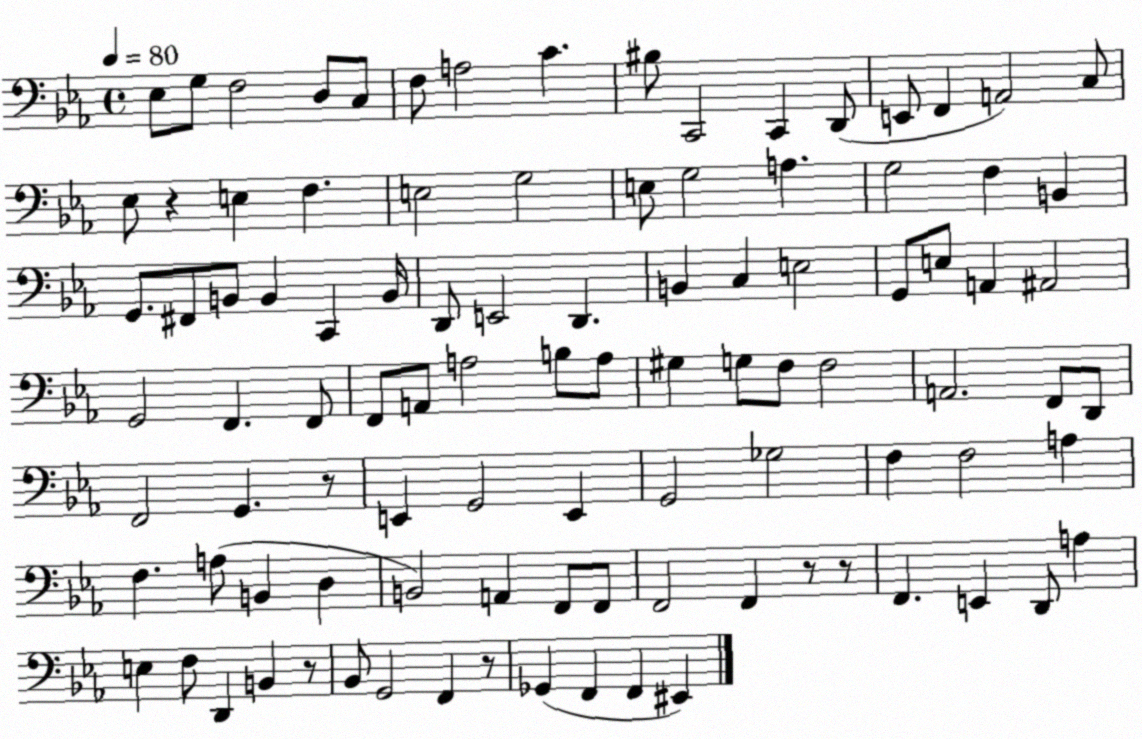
X:1
T:
M:C
L:1/8
Q:1/4=80
K:Eb clef=bass
E, G, F,4 D, C, | F, =A,4 C3 | ^B, C,,4 C,,2 (D,, | =E,, F,,2 =A,,4) C, |
E, z2 =E,2 F,3 | =E,4 G,4 | =E, G,4 =A,3 | G,4 F,2 =B,,2 |
G,,3/2 ^F,, =B,, =B,,2 C,,2 =B,,/2 | D,, =E,,4 D,,3 | =B,,2 C,2 =E,4 | G,, =E, =A,,2 ^A,,4 |
G,,4 F,,3 F,, | F,, =A,, =A,4 =B, =A, | ^G,2 =G, F, F,4 | =A,,6 F,, D,, |
F,,4 G,,3 z | =E,,2 G,,4 =E,,2 | G,,4 _G,4 | F,2 F,4 =A,2 |
F,3 (=A, =B,,2 D,2 | =B,,4) =A,,2 F,, F,, | F,,4 F,,2 z z | F,,3 =E,,2 D,, =A,2 |
=E,2 F, D,,2 =B,,2 z | B,, G,,4 F,,2 z | (_G,,2 F,,2 F,,2 ^E,,2) |]